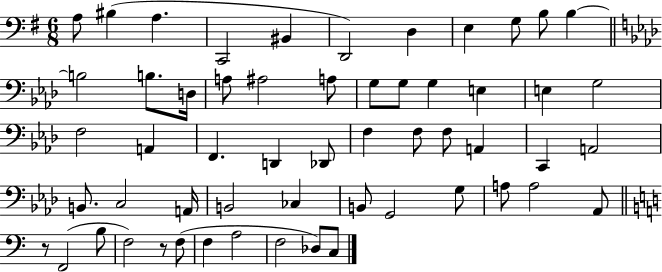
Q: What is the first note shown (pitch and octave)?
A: A3